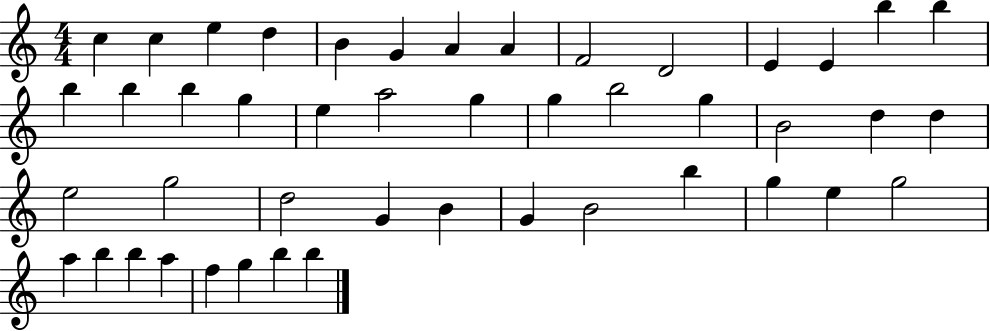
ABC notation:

X:1
T:
M:4/4
L:1/8
K:C
c2 c2 e2 d2 | B2 G2 A2 A2 | F4 D4 | E2 E2 b2 b2 |
b2 b2 b2 g2 | e2 a4 g2 | g2 b4 g2 | B4 d2 d2 |
e4 g4 | d4 G2 B2 | G2 B4 b2 | g2 e2 g4 |
a2 b2 b2 a2 | f2 g2 b2 b2 |]